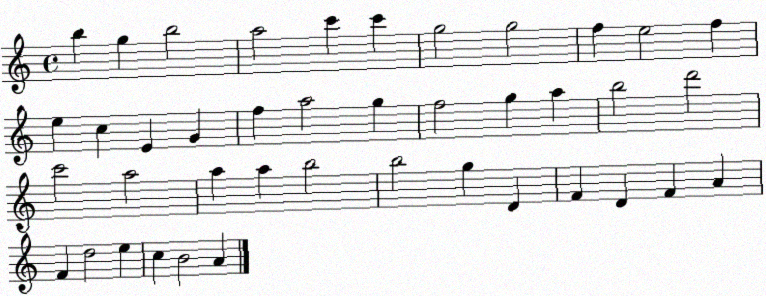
X:1
T:
M:C
L:1/8
K:C
b2 g2 b4 | a4 c'2 c'2 | g4 g4 | f2 e4 f2 |
e2 c2 E2 G2 | f2 a4 g2 | f4 g2 a2 | b4 d'4 |
c'4 a4 | a2 a2 b4 | b4 g2 D2 | F2 D2 F2 A2 |
F2 d4 e2 | c2 B4 A2 |]